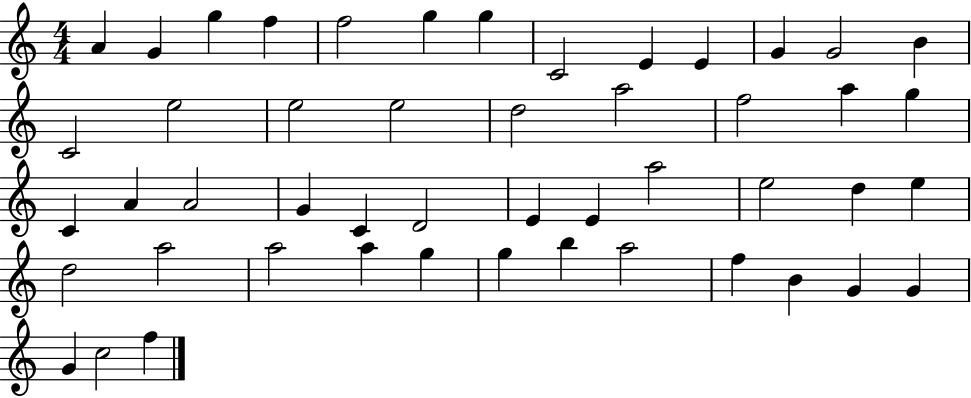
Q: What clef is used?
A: treble